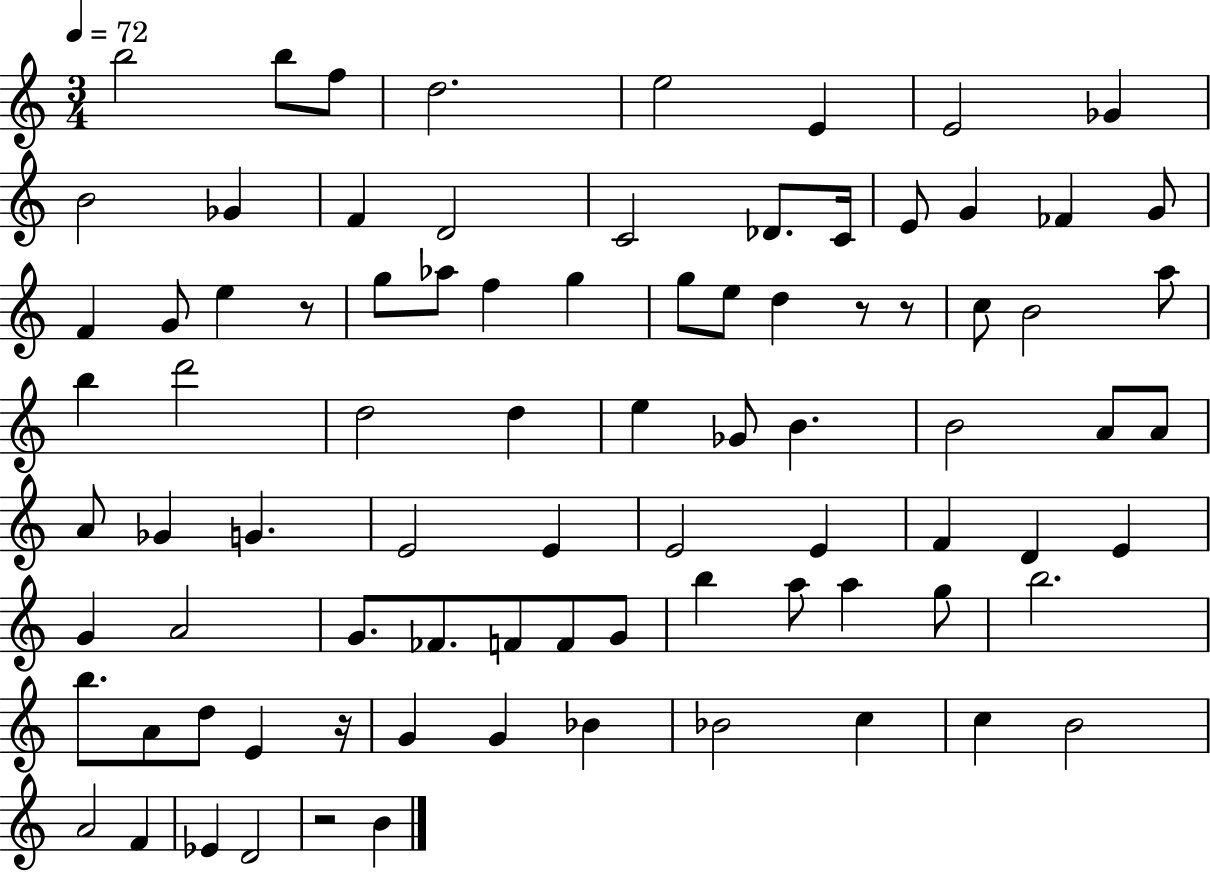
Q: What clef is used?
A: treble